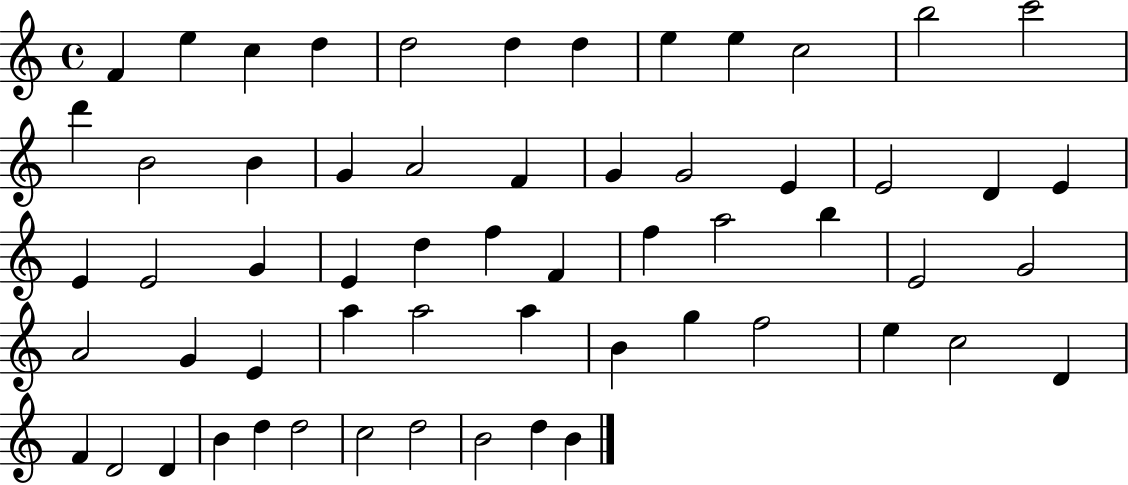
{
  \clef treble
  \time 4/4
  \defaultTimeSignature
  \key c \major
  f'4 e''4 c''4 d''4 | d''2 d''4 d''4 | e''4 e''4 c''2 | b''2 c'''2 | \break d'''4 b'2 b'4 | g'4 a'2 f'4 | g'4 g'2 e'4 | e'2 d'4 e'4 | \break e'4 e'2 g'4 | e'4 d''4 f''4 f'4 | f''4 a''2 b''4 | e'2 g'2 | \break a'2 g'4 e'4 | a''4 a''2 a''4 | b'4 g''4 f''2 | e''4 c''2 d'4 | \break f'4 d'2 d'4 | b'4 d''4 d''2 | c''2 d''2 | b'2 d''4 b'4 | \break \bar "|."
}